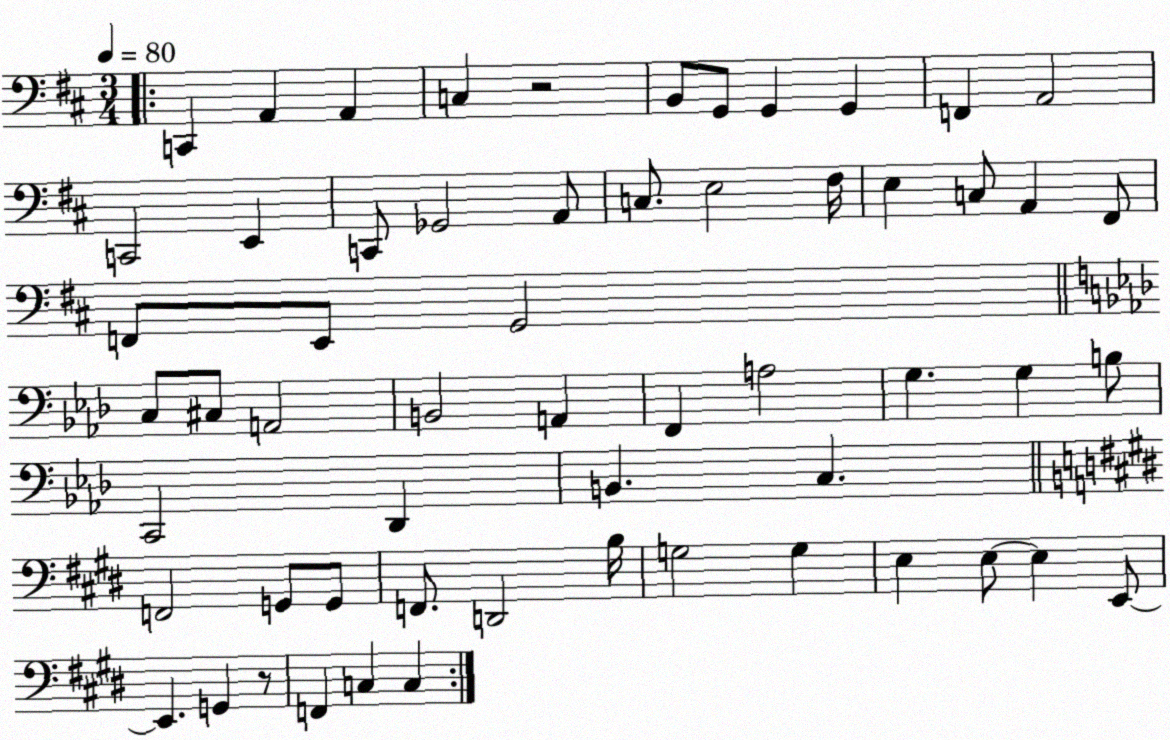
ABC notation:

X:1
T:
M:3/4
L:1/8
Q:1/4=80
K:D clef=bass
|: =C,,2 A,,2 A,,2 | =C,2 z4 | B,, G,, G,,2 G,,2 | =F,,2 A,,4 |
=C,,4 E,,2 | =C,, _G,,4 A,, | =C,3/2 E,4 F,/2 | E,2 =C, A,,2 F,, |
=F,, E,, G,,4 ||
K:Ab clef=bass
C, ^C, =A,,4 | =B,,4 =A,,2 | F,,2 =A,4 | G,3 G,2 =B, |
C,,4 D,,2 | =B,,3 C,3 ||
K:E clef=bass
=F,,4 =G,, =G,, | =F,,3/2 =D,,4 B,/2 | =G,4 =G,2 | E,2 E,- E,2 E,,- |
E,,3 =G,,2 z | =F,,2 =C,2 =C,2 :|